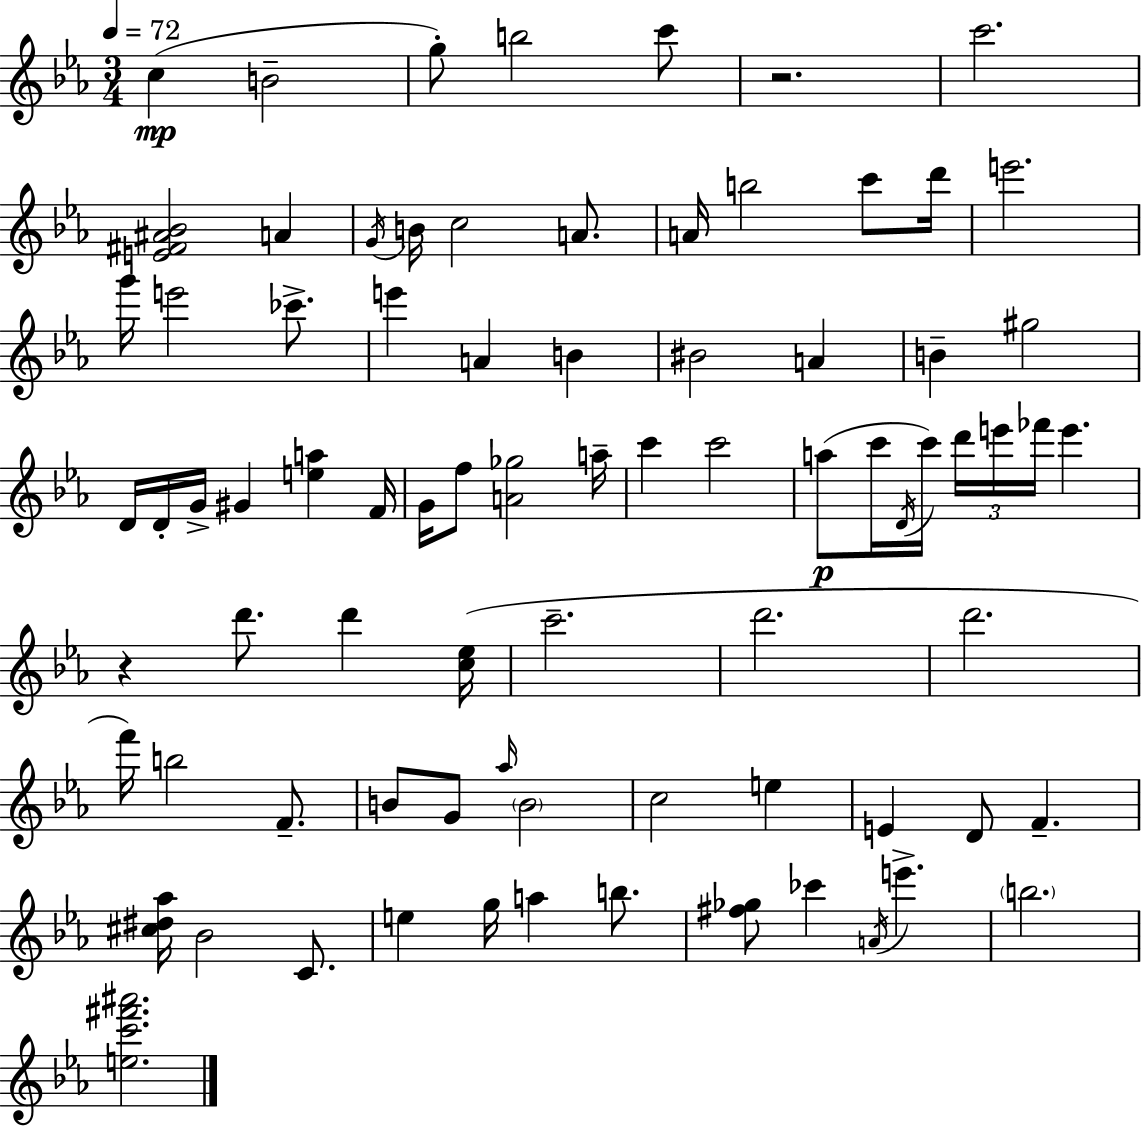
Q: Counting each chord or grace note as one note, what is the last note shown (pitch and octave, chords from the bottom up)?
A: [E5,C6,F#6,A#6]